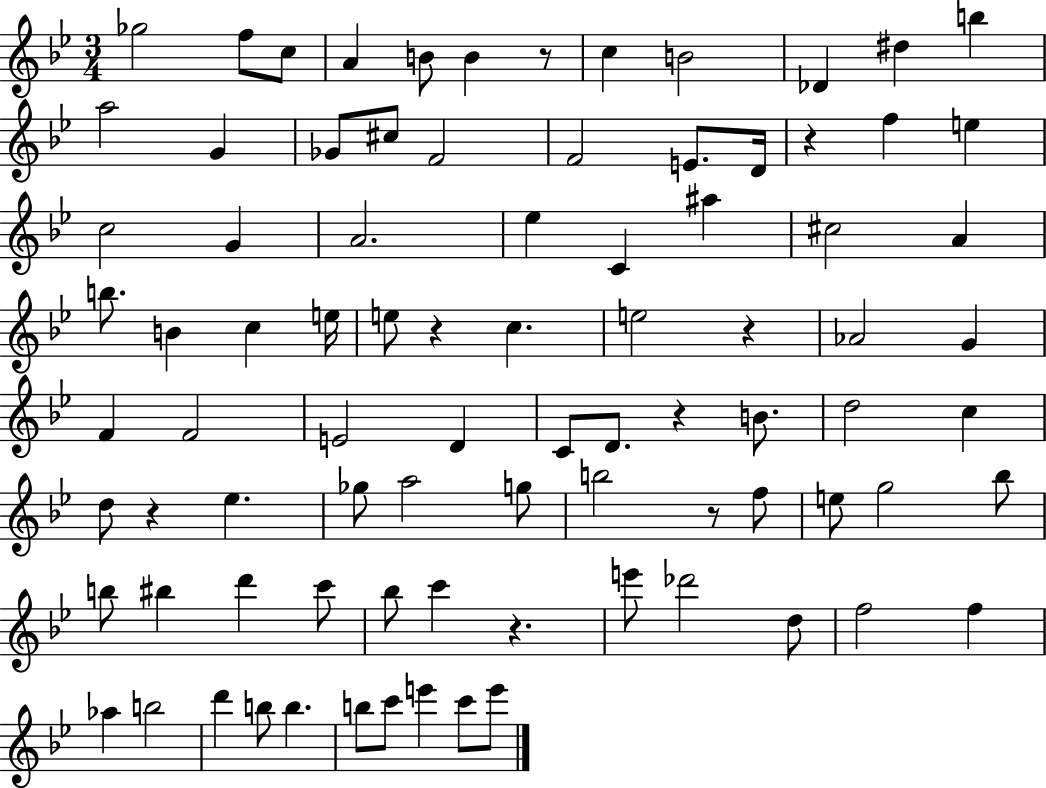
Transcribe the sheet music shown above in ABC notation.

X:1
T:
M:3/4
L:1/8
K:Bb
_g4 f c | A2 =B =B2 z | c2 =B4 | _D2 ^d2 =b2 |
a4 G2 | _G ^c F4 | F4 =E3/2 D/2 | z2 f2 =e2 |
c4 G2 | A6 | e2 C2 ^a2 | ^c4 A2 |
=b3/2 =B2 c2 =e/2 | =e z2 c3 | =e4 z2 | _A4 G2 |
F2 F4 | =E4 D2 | C D3/2 z2 =B3/2 | d4 c2 |
d z2 e3 | _g a4 =g | =b4 z f | =e g4 b |
=b ^b2 d'2 c' | b c'2 z3 | =e' _d'4 =d | f4 f2 |
_a2 =b4 | d'2 =b =b3 | =b c' =e'2 c' =e' |]